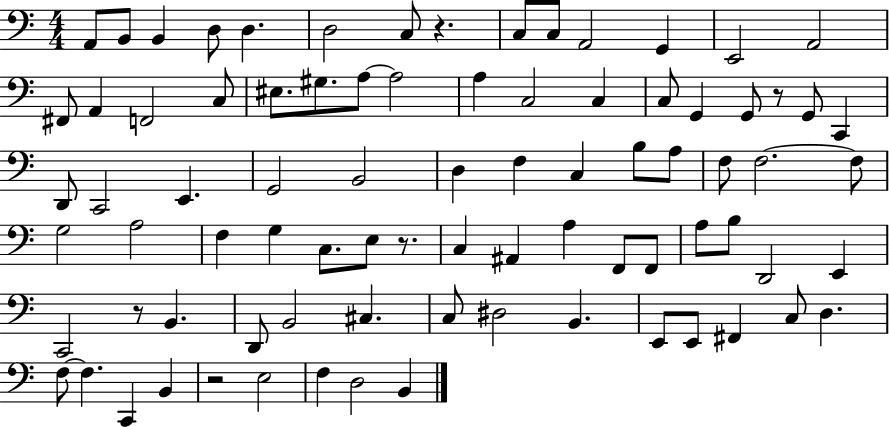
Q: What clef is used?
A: bass